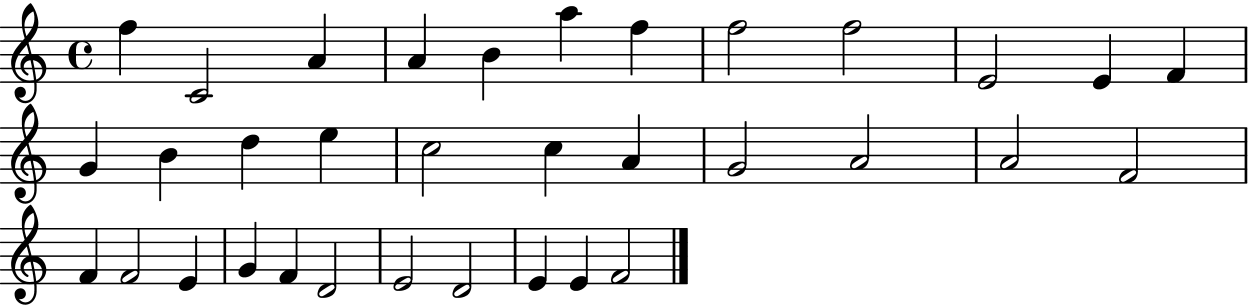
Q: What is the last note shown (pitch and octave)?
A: F4